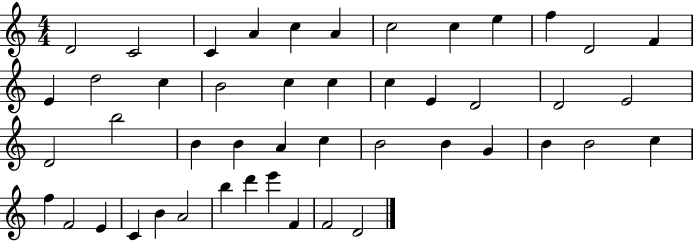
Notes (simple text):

D4/h C4/h C4/q A4/q C5/q A4/q C5/h C5/q E5/q F5/q D4/h F4/q E4/q D5/h C5/q B4/h C5/q C5/q C5/q E4/q D4/h D4/h E4/h D4/h B5/h B4/q B4/q A4/q C5/q B4/h B4/q G4/q B4/q B4/h C5/q F5/q F4/h E4/q C4/q B4/q A4/h B5/q D6/q E6/q F4/q F4/h D4/h